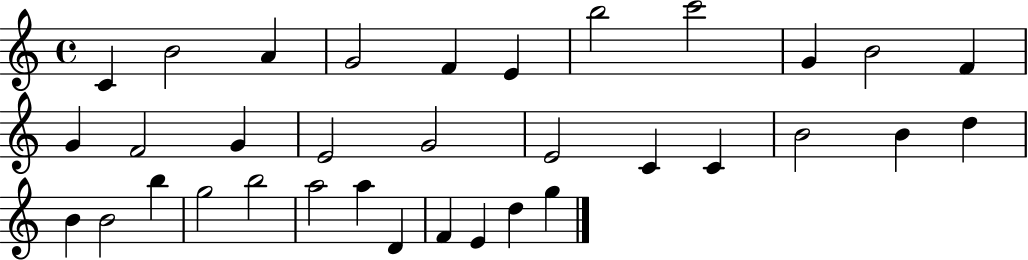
C4/q B4/h A4/q G4/h F4/q E4/q B5/h C6/h G4/q B4/h F4/q G4/q F4/h G4/q E4/h G4/h E4/h C4/q C4/q B4/h B4/q D5/q B4/q B4/h B5/q G5/h B5/h A5/h A5/q D4/q F4/q E4/q D5/q G5/q